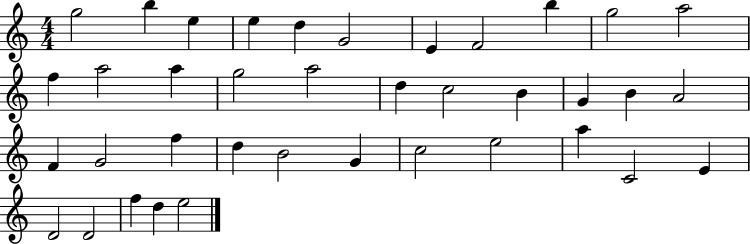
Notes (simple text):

G5/h B5/q E5/q E5/q D5/q G4/h E4/q F4/h B5/q G5/h A5/h F5/q A5/h A5/q G5/h A5/h D5/q C5/h B4/q G4/q B4/q A4/h F4/q G4/h F5/q D5/q B4/h G4/q C5/h E5/h A5/q C4/h E4/q D4/h D4/h F5/q D5/q E5/h